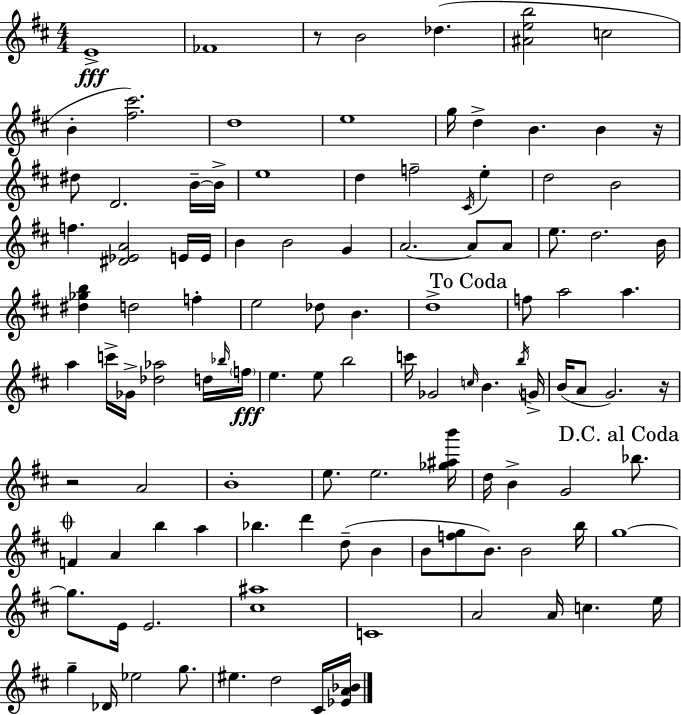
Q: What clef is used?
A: treble